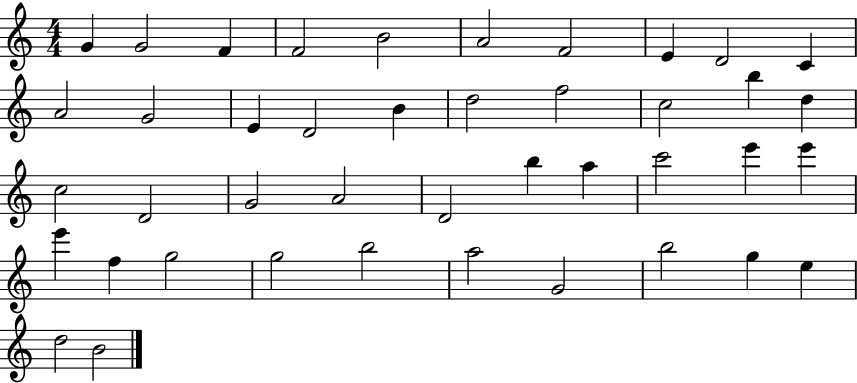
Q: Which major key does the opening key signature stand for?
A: C major